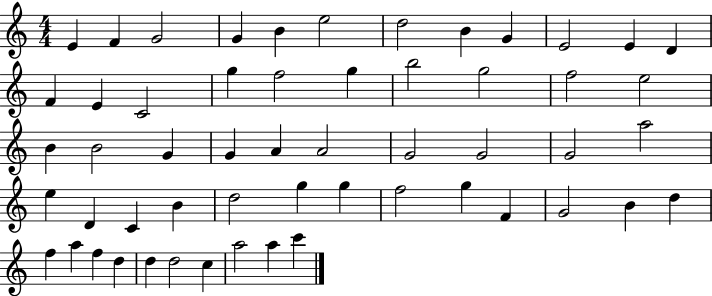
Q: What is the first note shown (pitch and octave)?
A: E4